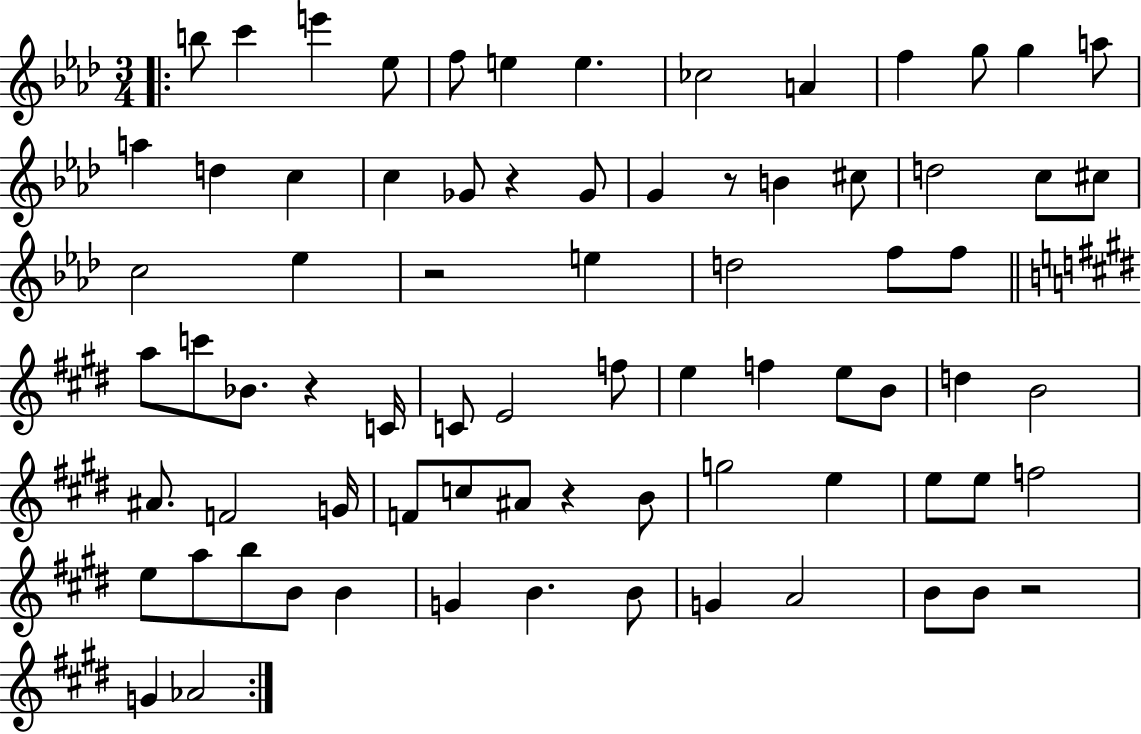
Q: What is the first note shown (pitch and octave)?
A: B5